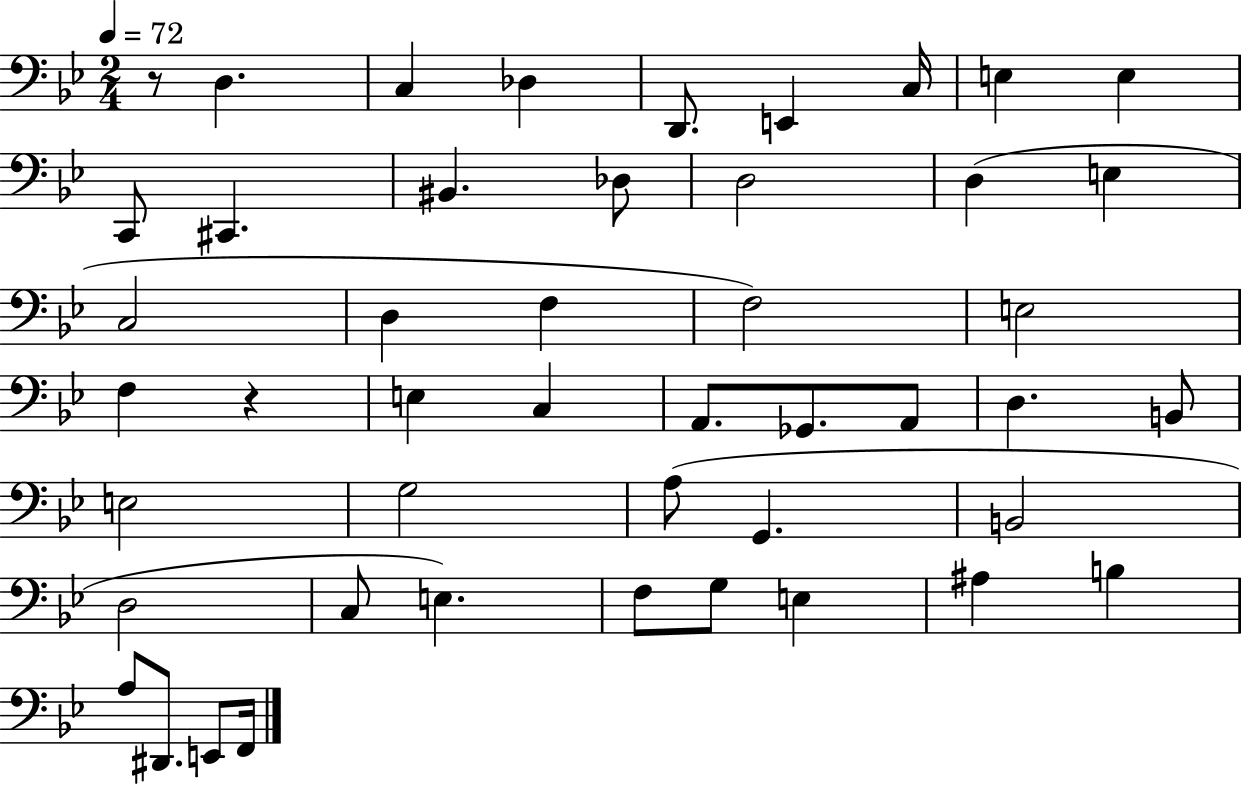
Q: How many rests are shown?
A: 2